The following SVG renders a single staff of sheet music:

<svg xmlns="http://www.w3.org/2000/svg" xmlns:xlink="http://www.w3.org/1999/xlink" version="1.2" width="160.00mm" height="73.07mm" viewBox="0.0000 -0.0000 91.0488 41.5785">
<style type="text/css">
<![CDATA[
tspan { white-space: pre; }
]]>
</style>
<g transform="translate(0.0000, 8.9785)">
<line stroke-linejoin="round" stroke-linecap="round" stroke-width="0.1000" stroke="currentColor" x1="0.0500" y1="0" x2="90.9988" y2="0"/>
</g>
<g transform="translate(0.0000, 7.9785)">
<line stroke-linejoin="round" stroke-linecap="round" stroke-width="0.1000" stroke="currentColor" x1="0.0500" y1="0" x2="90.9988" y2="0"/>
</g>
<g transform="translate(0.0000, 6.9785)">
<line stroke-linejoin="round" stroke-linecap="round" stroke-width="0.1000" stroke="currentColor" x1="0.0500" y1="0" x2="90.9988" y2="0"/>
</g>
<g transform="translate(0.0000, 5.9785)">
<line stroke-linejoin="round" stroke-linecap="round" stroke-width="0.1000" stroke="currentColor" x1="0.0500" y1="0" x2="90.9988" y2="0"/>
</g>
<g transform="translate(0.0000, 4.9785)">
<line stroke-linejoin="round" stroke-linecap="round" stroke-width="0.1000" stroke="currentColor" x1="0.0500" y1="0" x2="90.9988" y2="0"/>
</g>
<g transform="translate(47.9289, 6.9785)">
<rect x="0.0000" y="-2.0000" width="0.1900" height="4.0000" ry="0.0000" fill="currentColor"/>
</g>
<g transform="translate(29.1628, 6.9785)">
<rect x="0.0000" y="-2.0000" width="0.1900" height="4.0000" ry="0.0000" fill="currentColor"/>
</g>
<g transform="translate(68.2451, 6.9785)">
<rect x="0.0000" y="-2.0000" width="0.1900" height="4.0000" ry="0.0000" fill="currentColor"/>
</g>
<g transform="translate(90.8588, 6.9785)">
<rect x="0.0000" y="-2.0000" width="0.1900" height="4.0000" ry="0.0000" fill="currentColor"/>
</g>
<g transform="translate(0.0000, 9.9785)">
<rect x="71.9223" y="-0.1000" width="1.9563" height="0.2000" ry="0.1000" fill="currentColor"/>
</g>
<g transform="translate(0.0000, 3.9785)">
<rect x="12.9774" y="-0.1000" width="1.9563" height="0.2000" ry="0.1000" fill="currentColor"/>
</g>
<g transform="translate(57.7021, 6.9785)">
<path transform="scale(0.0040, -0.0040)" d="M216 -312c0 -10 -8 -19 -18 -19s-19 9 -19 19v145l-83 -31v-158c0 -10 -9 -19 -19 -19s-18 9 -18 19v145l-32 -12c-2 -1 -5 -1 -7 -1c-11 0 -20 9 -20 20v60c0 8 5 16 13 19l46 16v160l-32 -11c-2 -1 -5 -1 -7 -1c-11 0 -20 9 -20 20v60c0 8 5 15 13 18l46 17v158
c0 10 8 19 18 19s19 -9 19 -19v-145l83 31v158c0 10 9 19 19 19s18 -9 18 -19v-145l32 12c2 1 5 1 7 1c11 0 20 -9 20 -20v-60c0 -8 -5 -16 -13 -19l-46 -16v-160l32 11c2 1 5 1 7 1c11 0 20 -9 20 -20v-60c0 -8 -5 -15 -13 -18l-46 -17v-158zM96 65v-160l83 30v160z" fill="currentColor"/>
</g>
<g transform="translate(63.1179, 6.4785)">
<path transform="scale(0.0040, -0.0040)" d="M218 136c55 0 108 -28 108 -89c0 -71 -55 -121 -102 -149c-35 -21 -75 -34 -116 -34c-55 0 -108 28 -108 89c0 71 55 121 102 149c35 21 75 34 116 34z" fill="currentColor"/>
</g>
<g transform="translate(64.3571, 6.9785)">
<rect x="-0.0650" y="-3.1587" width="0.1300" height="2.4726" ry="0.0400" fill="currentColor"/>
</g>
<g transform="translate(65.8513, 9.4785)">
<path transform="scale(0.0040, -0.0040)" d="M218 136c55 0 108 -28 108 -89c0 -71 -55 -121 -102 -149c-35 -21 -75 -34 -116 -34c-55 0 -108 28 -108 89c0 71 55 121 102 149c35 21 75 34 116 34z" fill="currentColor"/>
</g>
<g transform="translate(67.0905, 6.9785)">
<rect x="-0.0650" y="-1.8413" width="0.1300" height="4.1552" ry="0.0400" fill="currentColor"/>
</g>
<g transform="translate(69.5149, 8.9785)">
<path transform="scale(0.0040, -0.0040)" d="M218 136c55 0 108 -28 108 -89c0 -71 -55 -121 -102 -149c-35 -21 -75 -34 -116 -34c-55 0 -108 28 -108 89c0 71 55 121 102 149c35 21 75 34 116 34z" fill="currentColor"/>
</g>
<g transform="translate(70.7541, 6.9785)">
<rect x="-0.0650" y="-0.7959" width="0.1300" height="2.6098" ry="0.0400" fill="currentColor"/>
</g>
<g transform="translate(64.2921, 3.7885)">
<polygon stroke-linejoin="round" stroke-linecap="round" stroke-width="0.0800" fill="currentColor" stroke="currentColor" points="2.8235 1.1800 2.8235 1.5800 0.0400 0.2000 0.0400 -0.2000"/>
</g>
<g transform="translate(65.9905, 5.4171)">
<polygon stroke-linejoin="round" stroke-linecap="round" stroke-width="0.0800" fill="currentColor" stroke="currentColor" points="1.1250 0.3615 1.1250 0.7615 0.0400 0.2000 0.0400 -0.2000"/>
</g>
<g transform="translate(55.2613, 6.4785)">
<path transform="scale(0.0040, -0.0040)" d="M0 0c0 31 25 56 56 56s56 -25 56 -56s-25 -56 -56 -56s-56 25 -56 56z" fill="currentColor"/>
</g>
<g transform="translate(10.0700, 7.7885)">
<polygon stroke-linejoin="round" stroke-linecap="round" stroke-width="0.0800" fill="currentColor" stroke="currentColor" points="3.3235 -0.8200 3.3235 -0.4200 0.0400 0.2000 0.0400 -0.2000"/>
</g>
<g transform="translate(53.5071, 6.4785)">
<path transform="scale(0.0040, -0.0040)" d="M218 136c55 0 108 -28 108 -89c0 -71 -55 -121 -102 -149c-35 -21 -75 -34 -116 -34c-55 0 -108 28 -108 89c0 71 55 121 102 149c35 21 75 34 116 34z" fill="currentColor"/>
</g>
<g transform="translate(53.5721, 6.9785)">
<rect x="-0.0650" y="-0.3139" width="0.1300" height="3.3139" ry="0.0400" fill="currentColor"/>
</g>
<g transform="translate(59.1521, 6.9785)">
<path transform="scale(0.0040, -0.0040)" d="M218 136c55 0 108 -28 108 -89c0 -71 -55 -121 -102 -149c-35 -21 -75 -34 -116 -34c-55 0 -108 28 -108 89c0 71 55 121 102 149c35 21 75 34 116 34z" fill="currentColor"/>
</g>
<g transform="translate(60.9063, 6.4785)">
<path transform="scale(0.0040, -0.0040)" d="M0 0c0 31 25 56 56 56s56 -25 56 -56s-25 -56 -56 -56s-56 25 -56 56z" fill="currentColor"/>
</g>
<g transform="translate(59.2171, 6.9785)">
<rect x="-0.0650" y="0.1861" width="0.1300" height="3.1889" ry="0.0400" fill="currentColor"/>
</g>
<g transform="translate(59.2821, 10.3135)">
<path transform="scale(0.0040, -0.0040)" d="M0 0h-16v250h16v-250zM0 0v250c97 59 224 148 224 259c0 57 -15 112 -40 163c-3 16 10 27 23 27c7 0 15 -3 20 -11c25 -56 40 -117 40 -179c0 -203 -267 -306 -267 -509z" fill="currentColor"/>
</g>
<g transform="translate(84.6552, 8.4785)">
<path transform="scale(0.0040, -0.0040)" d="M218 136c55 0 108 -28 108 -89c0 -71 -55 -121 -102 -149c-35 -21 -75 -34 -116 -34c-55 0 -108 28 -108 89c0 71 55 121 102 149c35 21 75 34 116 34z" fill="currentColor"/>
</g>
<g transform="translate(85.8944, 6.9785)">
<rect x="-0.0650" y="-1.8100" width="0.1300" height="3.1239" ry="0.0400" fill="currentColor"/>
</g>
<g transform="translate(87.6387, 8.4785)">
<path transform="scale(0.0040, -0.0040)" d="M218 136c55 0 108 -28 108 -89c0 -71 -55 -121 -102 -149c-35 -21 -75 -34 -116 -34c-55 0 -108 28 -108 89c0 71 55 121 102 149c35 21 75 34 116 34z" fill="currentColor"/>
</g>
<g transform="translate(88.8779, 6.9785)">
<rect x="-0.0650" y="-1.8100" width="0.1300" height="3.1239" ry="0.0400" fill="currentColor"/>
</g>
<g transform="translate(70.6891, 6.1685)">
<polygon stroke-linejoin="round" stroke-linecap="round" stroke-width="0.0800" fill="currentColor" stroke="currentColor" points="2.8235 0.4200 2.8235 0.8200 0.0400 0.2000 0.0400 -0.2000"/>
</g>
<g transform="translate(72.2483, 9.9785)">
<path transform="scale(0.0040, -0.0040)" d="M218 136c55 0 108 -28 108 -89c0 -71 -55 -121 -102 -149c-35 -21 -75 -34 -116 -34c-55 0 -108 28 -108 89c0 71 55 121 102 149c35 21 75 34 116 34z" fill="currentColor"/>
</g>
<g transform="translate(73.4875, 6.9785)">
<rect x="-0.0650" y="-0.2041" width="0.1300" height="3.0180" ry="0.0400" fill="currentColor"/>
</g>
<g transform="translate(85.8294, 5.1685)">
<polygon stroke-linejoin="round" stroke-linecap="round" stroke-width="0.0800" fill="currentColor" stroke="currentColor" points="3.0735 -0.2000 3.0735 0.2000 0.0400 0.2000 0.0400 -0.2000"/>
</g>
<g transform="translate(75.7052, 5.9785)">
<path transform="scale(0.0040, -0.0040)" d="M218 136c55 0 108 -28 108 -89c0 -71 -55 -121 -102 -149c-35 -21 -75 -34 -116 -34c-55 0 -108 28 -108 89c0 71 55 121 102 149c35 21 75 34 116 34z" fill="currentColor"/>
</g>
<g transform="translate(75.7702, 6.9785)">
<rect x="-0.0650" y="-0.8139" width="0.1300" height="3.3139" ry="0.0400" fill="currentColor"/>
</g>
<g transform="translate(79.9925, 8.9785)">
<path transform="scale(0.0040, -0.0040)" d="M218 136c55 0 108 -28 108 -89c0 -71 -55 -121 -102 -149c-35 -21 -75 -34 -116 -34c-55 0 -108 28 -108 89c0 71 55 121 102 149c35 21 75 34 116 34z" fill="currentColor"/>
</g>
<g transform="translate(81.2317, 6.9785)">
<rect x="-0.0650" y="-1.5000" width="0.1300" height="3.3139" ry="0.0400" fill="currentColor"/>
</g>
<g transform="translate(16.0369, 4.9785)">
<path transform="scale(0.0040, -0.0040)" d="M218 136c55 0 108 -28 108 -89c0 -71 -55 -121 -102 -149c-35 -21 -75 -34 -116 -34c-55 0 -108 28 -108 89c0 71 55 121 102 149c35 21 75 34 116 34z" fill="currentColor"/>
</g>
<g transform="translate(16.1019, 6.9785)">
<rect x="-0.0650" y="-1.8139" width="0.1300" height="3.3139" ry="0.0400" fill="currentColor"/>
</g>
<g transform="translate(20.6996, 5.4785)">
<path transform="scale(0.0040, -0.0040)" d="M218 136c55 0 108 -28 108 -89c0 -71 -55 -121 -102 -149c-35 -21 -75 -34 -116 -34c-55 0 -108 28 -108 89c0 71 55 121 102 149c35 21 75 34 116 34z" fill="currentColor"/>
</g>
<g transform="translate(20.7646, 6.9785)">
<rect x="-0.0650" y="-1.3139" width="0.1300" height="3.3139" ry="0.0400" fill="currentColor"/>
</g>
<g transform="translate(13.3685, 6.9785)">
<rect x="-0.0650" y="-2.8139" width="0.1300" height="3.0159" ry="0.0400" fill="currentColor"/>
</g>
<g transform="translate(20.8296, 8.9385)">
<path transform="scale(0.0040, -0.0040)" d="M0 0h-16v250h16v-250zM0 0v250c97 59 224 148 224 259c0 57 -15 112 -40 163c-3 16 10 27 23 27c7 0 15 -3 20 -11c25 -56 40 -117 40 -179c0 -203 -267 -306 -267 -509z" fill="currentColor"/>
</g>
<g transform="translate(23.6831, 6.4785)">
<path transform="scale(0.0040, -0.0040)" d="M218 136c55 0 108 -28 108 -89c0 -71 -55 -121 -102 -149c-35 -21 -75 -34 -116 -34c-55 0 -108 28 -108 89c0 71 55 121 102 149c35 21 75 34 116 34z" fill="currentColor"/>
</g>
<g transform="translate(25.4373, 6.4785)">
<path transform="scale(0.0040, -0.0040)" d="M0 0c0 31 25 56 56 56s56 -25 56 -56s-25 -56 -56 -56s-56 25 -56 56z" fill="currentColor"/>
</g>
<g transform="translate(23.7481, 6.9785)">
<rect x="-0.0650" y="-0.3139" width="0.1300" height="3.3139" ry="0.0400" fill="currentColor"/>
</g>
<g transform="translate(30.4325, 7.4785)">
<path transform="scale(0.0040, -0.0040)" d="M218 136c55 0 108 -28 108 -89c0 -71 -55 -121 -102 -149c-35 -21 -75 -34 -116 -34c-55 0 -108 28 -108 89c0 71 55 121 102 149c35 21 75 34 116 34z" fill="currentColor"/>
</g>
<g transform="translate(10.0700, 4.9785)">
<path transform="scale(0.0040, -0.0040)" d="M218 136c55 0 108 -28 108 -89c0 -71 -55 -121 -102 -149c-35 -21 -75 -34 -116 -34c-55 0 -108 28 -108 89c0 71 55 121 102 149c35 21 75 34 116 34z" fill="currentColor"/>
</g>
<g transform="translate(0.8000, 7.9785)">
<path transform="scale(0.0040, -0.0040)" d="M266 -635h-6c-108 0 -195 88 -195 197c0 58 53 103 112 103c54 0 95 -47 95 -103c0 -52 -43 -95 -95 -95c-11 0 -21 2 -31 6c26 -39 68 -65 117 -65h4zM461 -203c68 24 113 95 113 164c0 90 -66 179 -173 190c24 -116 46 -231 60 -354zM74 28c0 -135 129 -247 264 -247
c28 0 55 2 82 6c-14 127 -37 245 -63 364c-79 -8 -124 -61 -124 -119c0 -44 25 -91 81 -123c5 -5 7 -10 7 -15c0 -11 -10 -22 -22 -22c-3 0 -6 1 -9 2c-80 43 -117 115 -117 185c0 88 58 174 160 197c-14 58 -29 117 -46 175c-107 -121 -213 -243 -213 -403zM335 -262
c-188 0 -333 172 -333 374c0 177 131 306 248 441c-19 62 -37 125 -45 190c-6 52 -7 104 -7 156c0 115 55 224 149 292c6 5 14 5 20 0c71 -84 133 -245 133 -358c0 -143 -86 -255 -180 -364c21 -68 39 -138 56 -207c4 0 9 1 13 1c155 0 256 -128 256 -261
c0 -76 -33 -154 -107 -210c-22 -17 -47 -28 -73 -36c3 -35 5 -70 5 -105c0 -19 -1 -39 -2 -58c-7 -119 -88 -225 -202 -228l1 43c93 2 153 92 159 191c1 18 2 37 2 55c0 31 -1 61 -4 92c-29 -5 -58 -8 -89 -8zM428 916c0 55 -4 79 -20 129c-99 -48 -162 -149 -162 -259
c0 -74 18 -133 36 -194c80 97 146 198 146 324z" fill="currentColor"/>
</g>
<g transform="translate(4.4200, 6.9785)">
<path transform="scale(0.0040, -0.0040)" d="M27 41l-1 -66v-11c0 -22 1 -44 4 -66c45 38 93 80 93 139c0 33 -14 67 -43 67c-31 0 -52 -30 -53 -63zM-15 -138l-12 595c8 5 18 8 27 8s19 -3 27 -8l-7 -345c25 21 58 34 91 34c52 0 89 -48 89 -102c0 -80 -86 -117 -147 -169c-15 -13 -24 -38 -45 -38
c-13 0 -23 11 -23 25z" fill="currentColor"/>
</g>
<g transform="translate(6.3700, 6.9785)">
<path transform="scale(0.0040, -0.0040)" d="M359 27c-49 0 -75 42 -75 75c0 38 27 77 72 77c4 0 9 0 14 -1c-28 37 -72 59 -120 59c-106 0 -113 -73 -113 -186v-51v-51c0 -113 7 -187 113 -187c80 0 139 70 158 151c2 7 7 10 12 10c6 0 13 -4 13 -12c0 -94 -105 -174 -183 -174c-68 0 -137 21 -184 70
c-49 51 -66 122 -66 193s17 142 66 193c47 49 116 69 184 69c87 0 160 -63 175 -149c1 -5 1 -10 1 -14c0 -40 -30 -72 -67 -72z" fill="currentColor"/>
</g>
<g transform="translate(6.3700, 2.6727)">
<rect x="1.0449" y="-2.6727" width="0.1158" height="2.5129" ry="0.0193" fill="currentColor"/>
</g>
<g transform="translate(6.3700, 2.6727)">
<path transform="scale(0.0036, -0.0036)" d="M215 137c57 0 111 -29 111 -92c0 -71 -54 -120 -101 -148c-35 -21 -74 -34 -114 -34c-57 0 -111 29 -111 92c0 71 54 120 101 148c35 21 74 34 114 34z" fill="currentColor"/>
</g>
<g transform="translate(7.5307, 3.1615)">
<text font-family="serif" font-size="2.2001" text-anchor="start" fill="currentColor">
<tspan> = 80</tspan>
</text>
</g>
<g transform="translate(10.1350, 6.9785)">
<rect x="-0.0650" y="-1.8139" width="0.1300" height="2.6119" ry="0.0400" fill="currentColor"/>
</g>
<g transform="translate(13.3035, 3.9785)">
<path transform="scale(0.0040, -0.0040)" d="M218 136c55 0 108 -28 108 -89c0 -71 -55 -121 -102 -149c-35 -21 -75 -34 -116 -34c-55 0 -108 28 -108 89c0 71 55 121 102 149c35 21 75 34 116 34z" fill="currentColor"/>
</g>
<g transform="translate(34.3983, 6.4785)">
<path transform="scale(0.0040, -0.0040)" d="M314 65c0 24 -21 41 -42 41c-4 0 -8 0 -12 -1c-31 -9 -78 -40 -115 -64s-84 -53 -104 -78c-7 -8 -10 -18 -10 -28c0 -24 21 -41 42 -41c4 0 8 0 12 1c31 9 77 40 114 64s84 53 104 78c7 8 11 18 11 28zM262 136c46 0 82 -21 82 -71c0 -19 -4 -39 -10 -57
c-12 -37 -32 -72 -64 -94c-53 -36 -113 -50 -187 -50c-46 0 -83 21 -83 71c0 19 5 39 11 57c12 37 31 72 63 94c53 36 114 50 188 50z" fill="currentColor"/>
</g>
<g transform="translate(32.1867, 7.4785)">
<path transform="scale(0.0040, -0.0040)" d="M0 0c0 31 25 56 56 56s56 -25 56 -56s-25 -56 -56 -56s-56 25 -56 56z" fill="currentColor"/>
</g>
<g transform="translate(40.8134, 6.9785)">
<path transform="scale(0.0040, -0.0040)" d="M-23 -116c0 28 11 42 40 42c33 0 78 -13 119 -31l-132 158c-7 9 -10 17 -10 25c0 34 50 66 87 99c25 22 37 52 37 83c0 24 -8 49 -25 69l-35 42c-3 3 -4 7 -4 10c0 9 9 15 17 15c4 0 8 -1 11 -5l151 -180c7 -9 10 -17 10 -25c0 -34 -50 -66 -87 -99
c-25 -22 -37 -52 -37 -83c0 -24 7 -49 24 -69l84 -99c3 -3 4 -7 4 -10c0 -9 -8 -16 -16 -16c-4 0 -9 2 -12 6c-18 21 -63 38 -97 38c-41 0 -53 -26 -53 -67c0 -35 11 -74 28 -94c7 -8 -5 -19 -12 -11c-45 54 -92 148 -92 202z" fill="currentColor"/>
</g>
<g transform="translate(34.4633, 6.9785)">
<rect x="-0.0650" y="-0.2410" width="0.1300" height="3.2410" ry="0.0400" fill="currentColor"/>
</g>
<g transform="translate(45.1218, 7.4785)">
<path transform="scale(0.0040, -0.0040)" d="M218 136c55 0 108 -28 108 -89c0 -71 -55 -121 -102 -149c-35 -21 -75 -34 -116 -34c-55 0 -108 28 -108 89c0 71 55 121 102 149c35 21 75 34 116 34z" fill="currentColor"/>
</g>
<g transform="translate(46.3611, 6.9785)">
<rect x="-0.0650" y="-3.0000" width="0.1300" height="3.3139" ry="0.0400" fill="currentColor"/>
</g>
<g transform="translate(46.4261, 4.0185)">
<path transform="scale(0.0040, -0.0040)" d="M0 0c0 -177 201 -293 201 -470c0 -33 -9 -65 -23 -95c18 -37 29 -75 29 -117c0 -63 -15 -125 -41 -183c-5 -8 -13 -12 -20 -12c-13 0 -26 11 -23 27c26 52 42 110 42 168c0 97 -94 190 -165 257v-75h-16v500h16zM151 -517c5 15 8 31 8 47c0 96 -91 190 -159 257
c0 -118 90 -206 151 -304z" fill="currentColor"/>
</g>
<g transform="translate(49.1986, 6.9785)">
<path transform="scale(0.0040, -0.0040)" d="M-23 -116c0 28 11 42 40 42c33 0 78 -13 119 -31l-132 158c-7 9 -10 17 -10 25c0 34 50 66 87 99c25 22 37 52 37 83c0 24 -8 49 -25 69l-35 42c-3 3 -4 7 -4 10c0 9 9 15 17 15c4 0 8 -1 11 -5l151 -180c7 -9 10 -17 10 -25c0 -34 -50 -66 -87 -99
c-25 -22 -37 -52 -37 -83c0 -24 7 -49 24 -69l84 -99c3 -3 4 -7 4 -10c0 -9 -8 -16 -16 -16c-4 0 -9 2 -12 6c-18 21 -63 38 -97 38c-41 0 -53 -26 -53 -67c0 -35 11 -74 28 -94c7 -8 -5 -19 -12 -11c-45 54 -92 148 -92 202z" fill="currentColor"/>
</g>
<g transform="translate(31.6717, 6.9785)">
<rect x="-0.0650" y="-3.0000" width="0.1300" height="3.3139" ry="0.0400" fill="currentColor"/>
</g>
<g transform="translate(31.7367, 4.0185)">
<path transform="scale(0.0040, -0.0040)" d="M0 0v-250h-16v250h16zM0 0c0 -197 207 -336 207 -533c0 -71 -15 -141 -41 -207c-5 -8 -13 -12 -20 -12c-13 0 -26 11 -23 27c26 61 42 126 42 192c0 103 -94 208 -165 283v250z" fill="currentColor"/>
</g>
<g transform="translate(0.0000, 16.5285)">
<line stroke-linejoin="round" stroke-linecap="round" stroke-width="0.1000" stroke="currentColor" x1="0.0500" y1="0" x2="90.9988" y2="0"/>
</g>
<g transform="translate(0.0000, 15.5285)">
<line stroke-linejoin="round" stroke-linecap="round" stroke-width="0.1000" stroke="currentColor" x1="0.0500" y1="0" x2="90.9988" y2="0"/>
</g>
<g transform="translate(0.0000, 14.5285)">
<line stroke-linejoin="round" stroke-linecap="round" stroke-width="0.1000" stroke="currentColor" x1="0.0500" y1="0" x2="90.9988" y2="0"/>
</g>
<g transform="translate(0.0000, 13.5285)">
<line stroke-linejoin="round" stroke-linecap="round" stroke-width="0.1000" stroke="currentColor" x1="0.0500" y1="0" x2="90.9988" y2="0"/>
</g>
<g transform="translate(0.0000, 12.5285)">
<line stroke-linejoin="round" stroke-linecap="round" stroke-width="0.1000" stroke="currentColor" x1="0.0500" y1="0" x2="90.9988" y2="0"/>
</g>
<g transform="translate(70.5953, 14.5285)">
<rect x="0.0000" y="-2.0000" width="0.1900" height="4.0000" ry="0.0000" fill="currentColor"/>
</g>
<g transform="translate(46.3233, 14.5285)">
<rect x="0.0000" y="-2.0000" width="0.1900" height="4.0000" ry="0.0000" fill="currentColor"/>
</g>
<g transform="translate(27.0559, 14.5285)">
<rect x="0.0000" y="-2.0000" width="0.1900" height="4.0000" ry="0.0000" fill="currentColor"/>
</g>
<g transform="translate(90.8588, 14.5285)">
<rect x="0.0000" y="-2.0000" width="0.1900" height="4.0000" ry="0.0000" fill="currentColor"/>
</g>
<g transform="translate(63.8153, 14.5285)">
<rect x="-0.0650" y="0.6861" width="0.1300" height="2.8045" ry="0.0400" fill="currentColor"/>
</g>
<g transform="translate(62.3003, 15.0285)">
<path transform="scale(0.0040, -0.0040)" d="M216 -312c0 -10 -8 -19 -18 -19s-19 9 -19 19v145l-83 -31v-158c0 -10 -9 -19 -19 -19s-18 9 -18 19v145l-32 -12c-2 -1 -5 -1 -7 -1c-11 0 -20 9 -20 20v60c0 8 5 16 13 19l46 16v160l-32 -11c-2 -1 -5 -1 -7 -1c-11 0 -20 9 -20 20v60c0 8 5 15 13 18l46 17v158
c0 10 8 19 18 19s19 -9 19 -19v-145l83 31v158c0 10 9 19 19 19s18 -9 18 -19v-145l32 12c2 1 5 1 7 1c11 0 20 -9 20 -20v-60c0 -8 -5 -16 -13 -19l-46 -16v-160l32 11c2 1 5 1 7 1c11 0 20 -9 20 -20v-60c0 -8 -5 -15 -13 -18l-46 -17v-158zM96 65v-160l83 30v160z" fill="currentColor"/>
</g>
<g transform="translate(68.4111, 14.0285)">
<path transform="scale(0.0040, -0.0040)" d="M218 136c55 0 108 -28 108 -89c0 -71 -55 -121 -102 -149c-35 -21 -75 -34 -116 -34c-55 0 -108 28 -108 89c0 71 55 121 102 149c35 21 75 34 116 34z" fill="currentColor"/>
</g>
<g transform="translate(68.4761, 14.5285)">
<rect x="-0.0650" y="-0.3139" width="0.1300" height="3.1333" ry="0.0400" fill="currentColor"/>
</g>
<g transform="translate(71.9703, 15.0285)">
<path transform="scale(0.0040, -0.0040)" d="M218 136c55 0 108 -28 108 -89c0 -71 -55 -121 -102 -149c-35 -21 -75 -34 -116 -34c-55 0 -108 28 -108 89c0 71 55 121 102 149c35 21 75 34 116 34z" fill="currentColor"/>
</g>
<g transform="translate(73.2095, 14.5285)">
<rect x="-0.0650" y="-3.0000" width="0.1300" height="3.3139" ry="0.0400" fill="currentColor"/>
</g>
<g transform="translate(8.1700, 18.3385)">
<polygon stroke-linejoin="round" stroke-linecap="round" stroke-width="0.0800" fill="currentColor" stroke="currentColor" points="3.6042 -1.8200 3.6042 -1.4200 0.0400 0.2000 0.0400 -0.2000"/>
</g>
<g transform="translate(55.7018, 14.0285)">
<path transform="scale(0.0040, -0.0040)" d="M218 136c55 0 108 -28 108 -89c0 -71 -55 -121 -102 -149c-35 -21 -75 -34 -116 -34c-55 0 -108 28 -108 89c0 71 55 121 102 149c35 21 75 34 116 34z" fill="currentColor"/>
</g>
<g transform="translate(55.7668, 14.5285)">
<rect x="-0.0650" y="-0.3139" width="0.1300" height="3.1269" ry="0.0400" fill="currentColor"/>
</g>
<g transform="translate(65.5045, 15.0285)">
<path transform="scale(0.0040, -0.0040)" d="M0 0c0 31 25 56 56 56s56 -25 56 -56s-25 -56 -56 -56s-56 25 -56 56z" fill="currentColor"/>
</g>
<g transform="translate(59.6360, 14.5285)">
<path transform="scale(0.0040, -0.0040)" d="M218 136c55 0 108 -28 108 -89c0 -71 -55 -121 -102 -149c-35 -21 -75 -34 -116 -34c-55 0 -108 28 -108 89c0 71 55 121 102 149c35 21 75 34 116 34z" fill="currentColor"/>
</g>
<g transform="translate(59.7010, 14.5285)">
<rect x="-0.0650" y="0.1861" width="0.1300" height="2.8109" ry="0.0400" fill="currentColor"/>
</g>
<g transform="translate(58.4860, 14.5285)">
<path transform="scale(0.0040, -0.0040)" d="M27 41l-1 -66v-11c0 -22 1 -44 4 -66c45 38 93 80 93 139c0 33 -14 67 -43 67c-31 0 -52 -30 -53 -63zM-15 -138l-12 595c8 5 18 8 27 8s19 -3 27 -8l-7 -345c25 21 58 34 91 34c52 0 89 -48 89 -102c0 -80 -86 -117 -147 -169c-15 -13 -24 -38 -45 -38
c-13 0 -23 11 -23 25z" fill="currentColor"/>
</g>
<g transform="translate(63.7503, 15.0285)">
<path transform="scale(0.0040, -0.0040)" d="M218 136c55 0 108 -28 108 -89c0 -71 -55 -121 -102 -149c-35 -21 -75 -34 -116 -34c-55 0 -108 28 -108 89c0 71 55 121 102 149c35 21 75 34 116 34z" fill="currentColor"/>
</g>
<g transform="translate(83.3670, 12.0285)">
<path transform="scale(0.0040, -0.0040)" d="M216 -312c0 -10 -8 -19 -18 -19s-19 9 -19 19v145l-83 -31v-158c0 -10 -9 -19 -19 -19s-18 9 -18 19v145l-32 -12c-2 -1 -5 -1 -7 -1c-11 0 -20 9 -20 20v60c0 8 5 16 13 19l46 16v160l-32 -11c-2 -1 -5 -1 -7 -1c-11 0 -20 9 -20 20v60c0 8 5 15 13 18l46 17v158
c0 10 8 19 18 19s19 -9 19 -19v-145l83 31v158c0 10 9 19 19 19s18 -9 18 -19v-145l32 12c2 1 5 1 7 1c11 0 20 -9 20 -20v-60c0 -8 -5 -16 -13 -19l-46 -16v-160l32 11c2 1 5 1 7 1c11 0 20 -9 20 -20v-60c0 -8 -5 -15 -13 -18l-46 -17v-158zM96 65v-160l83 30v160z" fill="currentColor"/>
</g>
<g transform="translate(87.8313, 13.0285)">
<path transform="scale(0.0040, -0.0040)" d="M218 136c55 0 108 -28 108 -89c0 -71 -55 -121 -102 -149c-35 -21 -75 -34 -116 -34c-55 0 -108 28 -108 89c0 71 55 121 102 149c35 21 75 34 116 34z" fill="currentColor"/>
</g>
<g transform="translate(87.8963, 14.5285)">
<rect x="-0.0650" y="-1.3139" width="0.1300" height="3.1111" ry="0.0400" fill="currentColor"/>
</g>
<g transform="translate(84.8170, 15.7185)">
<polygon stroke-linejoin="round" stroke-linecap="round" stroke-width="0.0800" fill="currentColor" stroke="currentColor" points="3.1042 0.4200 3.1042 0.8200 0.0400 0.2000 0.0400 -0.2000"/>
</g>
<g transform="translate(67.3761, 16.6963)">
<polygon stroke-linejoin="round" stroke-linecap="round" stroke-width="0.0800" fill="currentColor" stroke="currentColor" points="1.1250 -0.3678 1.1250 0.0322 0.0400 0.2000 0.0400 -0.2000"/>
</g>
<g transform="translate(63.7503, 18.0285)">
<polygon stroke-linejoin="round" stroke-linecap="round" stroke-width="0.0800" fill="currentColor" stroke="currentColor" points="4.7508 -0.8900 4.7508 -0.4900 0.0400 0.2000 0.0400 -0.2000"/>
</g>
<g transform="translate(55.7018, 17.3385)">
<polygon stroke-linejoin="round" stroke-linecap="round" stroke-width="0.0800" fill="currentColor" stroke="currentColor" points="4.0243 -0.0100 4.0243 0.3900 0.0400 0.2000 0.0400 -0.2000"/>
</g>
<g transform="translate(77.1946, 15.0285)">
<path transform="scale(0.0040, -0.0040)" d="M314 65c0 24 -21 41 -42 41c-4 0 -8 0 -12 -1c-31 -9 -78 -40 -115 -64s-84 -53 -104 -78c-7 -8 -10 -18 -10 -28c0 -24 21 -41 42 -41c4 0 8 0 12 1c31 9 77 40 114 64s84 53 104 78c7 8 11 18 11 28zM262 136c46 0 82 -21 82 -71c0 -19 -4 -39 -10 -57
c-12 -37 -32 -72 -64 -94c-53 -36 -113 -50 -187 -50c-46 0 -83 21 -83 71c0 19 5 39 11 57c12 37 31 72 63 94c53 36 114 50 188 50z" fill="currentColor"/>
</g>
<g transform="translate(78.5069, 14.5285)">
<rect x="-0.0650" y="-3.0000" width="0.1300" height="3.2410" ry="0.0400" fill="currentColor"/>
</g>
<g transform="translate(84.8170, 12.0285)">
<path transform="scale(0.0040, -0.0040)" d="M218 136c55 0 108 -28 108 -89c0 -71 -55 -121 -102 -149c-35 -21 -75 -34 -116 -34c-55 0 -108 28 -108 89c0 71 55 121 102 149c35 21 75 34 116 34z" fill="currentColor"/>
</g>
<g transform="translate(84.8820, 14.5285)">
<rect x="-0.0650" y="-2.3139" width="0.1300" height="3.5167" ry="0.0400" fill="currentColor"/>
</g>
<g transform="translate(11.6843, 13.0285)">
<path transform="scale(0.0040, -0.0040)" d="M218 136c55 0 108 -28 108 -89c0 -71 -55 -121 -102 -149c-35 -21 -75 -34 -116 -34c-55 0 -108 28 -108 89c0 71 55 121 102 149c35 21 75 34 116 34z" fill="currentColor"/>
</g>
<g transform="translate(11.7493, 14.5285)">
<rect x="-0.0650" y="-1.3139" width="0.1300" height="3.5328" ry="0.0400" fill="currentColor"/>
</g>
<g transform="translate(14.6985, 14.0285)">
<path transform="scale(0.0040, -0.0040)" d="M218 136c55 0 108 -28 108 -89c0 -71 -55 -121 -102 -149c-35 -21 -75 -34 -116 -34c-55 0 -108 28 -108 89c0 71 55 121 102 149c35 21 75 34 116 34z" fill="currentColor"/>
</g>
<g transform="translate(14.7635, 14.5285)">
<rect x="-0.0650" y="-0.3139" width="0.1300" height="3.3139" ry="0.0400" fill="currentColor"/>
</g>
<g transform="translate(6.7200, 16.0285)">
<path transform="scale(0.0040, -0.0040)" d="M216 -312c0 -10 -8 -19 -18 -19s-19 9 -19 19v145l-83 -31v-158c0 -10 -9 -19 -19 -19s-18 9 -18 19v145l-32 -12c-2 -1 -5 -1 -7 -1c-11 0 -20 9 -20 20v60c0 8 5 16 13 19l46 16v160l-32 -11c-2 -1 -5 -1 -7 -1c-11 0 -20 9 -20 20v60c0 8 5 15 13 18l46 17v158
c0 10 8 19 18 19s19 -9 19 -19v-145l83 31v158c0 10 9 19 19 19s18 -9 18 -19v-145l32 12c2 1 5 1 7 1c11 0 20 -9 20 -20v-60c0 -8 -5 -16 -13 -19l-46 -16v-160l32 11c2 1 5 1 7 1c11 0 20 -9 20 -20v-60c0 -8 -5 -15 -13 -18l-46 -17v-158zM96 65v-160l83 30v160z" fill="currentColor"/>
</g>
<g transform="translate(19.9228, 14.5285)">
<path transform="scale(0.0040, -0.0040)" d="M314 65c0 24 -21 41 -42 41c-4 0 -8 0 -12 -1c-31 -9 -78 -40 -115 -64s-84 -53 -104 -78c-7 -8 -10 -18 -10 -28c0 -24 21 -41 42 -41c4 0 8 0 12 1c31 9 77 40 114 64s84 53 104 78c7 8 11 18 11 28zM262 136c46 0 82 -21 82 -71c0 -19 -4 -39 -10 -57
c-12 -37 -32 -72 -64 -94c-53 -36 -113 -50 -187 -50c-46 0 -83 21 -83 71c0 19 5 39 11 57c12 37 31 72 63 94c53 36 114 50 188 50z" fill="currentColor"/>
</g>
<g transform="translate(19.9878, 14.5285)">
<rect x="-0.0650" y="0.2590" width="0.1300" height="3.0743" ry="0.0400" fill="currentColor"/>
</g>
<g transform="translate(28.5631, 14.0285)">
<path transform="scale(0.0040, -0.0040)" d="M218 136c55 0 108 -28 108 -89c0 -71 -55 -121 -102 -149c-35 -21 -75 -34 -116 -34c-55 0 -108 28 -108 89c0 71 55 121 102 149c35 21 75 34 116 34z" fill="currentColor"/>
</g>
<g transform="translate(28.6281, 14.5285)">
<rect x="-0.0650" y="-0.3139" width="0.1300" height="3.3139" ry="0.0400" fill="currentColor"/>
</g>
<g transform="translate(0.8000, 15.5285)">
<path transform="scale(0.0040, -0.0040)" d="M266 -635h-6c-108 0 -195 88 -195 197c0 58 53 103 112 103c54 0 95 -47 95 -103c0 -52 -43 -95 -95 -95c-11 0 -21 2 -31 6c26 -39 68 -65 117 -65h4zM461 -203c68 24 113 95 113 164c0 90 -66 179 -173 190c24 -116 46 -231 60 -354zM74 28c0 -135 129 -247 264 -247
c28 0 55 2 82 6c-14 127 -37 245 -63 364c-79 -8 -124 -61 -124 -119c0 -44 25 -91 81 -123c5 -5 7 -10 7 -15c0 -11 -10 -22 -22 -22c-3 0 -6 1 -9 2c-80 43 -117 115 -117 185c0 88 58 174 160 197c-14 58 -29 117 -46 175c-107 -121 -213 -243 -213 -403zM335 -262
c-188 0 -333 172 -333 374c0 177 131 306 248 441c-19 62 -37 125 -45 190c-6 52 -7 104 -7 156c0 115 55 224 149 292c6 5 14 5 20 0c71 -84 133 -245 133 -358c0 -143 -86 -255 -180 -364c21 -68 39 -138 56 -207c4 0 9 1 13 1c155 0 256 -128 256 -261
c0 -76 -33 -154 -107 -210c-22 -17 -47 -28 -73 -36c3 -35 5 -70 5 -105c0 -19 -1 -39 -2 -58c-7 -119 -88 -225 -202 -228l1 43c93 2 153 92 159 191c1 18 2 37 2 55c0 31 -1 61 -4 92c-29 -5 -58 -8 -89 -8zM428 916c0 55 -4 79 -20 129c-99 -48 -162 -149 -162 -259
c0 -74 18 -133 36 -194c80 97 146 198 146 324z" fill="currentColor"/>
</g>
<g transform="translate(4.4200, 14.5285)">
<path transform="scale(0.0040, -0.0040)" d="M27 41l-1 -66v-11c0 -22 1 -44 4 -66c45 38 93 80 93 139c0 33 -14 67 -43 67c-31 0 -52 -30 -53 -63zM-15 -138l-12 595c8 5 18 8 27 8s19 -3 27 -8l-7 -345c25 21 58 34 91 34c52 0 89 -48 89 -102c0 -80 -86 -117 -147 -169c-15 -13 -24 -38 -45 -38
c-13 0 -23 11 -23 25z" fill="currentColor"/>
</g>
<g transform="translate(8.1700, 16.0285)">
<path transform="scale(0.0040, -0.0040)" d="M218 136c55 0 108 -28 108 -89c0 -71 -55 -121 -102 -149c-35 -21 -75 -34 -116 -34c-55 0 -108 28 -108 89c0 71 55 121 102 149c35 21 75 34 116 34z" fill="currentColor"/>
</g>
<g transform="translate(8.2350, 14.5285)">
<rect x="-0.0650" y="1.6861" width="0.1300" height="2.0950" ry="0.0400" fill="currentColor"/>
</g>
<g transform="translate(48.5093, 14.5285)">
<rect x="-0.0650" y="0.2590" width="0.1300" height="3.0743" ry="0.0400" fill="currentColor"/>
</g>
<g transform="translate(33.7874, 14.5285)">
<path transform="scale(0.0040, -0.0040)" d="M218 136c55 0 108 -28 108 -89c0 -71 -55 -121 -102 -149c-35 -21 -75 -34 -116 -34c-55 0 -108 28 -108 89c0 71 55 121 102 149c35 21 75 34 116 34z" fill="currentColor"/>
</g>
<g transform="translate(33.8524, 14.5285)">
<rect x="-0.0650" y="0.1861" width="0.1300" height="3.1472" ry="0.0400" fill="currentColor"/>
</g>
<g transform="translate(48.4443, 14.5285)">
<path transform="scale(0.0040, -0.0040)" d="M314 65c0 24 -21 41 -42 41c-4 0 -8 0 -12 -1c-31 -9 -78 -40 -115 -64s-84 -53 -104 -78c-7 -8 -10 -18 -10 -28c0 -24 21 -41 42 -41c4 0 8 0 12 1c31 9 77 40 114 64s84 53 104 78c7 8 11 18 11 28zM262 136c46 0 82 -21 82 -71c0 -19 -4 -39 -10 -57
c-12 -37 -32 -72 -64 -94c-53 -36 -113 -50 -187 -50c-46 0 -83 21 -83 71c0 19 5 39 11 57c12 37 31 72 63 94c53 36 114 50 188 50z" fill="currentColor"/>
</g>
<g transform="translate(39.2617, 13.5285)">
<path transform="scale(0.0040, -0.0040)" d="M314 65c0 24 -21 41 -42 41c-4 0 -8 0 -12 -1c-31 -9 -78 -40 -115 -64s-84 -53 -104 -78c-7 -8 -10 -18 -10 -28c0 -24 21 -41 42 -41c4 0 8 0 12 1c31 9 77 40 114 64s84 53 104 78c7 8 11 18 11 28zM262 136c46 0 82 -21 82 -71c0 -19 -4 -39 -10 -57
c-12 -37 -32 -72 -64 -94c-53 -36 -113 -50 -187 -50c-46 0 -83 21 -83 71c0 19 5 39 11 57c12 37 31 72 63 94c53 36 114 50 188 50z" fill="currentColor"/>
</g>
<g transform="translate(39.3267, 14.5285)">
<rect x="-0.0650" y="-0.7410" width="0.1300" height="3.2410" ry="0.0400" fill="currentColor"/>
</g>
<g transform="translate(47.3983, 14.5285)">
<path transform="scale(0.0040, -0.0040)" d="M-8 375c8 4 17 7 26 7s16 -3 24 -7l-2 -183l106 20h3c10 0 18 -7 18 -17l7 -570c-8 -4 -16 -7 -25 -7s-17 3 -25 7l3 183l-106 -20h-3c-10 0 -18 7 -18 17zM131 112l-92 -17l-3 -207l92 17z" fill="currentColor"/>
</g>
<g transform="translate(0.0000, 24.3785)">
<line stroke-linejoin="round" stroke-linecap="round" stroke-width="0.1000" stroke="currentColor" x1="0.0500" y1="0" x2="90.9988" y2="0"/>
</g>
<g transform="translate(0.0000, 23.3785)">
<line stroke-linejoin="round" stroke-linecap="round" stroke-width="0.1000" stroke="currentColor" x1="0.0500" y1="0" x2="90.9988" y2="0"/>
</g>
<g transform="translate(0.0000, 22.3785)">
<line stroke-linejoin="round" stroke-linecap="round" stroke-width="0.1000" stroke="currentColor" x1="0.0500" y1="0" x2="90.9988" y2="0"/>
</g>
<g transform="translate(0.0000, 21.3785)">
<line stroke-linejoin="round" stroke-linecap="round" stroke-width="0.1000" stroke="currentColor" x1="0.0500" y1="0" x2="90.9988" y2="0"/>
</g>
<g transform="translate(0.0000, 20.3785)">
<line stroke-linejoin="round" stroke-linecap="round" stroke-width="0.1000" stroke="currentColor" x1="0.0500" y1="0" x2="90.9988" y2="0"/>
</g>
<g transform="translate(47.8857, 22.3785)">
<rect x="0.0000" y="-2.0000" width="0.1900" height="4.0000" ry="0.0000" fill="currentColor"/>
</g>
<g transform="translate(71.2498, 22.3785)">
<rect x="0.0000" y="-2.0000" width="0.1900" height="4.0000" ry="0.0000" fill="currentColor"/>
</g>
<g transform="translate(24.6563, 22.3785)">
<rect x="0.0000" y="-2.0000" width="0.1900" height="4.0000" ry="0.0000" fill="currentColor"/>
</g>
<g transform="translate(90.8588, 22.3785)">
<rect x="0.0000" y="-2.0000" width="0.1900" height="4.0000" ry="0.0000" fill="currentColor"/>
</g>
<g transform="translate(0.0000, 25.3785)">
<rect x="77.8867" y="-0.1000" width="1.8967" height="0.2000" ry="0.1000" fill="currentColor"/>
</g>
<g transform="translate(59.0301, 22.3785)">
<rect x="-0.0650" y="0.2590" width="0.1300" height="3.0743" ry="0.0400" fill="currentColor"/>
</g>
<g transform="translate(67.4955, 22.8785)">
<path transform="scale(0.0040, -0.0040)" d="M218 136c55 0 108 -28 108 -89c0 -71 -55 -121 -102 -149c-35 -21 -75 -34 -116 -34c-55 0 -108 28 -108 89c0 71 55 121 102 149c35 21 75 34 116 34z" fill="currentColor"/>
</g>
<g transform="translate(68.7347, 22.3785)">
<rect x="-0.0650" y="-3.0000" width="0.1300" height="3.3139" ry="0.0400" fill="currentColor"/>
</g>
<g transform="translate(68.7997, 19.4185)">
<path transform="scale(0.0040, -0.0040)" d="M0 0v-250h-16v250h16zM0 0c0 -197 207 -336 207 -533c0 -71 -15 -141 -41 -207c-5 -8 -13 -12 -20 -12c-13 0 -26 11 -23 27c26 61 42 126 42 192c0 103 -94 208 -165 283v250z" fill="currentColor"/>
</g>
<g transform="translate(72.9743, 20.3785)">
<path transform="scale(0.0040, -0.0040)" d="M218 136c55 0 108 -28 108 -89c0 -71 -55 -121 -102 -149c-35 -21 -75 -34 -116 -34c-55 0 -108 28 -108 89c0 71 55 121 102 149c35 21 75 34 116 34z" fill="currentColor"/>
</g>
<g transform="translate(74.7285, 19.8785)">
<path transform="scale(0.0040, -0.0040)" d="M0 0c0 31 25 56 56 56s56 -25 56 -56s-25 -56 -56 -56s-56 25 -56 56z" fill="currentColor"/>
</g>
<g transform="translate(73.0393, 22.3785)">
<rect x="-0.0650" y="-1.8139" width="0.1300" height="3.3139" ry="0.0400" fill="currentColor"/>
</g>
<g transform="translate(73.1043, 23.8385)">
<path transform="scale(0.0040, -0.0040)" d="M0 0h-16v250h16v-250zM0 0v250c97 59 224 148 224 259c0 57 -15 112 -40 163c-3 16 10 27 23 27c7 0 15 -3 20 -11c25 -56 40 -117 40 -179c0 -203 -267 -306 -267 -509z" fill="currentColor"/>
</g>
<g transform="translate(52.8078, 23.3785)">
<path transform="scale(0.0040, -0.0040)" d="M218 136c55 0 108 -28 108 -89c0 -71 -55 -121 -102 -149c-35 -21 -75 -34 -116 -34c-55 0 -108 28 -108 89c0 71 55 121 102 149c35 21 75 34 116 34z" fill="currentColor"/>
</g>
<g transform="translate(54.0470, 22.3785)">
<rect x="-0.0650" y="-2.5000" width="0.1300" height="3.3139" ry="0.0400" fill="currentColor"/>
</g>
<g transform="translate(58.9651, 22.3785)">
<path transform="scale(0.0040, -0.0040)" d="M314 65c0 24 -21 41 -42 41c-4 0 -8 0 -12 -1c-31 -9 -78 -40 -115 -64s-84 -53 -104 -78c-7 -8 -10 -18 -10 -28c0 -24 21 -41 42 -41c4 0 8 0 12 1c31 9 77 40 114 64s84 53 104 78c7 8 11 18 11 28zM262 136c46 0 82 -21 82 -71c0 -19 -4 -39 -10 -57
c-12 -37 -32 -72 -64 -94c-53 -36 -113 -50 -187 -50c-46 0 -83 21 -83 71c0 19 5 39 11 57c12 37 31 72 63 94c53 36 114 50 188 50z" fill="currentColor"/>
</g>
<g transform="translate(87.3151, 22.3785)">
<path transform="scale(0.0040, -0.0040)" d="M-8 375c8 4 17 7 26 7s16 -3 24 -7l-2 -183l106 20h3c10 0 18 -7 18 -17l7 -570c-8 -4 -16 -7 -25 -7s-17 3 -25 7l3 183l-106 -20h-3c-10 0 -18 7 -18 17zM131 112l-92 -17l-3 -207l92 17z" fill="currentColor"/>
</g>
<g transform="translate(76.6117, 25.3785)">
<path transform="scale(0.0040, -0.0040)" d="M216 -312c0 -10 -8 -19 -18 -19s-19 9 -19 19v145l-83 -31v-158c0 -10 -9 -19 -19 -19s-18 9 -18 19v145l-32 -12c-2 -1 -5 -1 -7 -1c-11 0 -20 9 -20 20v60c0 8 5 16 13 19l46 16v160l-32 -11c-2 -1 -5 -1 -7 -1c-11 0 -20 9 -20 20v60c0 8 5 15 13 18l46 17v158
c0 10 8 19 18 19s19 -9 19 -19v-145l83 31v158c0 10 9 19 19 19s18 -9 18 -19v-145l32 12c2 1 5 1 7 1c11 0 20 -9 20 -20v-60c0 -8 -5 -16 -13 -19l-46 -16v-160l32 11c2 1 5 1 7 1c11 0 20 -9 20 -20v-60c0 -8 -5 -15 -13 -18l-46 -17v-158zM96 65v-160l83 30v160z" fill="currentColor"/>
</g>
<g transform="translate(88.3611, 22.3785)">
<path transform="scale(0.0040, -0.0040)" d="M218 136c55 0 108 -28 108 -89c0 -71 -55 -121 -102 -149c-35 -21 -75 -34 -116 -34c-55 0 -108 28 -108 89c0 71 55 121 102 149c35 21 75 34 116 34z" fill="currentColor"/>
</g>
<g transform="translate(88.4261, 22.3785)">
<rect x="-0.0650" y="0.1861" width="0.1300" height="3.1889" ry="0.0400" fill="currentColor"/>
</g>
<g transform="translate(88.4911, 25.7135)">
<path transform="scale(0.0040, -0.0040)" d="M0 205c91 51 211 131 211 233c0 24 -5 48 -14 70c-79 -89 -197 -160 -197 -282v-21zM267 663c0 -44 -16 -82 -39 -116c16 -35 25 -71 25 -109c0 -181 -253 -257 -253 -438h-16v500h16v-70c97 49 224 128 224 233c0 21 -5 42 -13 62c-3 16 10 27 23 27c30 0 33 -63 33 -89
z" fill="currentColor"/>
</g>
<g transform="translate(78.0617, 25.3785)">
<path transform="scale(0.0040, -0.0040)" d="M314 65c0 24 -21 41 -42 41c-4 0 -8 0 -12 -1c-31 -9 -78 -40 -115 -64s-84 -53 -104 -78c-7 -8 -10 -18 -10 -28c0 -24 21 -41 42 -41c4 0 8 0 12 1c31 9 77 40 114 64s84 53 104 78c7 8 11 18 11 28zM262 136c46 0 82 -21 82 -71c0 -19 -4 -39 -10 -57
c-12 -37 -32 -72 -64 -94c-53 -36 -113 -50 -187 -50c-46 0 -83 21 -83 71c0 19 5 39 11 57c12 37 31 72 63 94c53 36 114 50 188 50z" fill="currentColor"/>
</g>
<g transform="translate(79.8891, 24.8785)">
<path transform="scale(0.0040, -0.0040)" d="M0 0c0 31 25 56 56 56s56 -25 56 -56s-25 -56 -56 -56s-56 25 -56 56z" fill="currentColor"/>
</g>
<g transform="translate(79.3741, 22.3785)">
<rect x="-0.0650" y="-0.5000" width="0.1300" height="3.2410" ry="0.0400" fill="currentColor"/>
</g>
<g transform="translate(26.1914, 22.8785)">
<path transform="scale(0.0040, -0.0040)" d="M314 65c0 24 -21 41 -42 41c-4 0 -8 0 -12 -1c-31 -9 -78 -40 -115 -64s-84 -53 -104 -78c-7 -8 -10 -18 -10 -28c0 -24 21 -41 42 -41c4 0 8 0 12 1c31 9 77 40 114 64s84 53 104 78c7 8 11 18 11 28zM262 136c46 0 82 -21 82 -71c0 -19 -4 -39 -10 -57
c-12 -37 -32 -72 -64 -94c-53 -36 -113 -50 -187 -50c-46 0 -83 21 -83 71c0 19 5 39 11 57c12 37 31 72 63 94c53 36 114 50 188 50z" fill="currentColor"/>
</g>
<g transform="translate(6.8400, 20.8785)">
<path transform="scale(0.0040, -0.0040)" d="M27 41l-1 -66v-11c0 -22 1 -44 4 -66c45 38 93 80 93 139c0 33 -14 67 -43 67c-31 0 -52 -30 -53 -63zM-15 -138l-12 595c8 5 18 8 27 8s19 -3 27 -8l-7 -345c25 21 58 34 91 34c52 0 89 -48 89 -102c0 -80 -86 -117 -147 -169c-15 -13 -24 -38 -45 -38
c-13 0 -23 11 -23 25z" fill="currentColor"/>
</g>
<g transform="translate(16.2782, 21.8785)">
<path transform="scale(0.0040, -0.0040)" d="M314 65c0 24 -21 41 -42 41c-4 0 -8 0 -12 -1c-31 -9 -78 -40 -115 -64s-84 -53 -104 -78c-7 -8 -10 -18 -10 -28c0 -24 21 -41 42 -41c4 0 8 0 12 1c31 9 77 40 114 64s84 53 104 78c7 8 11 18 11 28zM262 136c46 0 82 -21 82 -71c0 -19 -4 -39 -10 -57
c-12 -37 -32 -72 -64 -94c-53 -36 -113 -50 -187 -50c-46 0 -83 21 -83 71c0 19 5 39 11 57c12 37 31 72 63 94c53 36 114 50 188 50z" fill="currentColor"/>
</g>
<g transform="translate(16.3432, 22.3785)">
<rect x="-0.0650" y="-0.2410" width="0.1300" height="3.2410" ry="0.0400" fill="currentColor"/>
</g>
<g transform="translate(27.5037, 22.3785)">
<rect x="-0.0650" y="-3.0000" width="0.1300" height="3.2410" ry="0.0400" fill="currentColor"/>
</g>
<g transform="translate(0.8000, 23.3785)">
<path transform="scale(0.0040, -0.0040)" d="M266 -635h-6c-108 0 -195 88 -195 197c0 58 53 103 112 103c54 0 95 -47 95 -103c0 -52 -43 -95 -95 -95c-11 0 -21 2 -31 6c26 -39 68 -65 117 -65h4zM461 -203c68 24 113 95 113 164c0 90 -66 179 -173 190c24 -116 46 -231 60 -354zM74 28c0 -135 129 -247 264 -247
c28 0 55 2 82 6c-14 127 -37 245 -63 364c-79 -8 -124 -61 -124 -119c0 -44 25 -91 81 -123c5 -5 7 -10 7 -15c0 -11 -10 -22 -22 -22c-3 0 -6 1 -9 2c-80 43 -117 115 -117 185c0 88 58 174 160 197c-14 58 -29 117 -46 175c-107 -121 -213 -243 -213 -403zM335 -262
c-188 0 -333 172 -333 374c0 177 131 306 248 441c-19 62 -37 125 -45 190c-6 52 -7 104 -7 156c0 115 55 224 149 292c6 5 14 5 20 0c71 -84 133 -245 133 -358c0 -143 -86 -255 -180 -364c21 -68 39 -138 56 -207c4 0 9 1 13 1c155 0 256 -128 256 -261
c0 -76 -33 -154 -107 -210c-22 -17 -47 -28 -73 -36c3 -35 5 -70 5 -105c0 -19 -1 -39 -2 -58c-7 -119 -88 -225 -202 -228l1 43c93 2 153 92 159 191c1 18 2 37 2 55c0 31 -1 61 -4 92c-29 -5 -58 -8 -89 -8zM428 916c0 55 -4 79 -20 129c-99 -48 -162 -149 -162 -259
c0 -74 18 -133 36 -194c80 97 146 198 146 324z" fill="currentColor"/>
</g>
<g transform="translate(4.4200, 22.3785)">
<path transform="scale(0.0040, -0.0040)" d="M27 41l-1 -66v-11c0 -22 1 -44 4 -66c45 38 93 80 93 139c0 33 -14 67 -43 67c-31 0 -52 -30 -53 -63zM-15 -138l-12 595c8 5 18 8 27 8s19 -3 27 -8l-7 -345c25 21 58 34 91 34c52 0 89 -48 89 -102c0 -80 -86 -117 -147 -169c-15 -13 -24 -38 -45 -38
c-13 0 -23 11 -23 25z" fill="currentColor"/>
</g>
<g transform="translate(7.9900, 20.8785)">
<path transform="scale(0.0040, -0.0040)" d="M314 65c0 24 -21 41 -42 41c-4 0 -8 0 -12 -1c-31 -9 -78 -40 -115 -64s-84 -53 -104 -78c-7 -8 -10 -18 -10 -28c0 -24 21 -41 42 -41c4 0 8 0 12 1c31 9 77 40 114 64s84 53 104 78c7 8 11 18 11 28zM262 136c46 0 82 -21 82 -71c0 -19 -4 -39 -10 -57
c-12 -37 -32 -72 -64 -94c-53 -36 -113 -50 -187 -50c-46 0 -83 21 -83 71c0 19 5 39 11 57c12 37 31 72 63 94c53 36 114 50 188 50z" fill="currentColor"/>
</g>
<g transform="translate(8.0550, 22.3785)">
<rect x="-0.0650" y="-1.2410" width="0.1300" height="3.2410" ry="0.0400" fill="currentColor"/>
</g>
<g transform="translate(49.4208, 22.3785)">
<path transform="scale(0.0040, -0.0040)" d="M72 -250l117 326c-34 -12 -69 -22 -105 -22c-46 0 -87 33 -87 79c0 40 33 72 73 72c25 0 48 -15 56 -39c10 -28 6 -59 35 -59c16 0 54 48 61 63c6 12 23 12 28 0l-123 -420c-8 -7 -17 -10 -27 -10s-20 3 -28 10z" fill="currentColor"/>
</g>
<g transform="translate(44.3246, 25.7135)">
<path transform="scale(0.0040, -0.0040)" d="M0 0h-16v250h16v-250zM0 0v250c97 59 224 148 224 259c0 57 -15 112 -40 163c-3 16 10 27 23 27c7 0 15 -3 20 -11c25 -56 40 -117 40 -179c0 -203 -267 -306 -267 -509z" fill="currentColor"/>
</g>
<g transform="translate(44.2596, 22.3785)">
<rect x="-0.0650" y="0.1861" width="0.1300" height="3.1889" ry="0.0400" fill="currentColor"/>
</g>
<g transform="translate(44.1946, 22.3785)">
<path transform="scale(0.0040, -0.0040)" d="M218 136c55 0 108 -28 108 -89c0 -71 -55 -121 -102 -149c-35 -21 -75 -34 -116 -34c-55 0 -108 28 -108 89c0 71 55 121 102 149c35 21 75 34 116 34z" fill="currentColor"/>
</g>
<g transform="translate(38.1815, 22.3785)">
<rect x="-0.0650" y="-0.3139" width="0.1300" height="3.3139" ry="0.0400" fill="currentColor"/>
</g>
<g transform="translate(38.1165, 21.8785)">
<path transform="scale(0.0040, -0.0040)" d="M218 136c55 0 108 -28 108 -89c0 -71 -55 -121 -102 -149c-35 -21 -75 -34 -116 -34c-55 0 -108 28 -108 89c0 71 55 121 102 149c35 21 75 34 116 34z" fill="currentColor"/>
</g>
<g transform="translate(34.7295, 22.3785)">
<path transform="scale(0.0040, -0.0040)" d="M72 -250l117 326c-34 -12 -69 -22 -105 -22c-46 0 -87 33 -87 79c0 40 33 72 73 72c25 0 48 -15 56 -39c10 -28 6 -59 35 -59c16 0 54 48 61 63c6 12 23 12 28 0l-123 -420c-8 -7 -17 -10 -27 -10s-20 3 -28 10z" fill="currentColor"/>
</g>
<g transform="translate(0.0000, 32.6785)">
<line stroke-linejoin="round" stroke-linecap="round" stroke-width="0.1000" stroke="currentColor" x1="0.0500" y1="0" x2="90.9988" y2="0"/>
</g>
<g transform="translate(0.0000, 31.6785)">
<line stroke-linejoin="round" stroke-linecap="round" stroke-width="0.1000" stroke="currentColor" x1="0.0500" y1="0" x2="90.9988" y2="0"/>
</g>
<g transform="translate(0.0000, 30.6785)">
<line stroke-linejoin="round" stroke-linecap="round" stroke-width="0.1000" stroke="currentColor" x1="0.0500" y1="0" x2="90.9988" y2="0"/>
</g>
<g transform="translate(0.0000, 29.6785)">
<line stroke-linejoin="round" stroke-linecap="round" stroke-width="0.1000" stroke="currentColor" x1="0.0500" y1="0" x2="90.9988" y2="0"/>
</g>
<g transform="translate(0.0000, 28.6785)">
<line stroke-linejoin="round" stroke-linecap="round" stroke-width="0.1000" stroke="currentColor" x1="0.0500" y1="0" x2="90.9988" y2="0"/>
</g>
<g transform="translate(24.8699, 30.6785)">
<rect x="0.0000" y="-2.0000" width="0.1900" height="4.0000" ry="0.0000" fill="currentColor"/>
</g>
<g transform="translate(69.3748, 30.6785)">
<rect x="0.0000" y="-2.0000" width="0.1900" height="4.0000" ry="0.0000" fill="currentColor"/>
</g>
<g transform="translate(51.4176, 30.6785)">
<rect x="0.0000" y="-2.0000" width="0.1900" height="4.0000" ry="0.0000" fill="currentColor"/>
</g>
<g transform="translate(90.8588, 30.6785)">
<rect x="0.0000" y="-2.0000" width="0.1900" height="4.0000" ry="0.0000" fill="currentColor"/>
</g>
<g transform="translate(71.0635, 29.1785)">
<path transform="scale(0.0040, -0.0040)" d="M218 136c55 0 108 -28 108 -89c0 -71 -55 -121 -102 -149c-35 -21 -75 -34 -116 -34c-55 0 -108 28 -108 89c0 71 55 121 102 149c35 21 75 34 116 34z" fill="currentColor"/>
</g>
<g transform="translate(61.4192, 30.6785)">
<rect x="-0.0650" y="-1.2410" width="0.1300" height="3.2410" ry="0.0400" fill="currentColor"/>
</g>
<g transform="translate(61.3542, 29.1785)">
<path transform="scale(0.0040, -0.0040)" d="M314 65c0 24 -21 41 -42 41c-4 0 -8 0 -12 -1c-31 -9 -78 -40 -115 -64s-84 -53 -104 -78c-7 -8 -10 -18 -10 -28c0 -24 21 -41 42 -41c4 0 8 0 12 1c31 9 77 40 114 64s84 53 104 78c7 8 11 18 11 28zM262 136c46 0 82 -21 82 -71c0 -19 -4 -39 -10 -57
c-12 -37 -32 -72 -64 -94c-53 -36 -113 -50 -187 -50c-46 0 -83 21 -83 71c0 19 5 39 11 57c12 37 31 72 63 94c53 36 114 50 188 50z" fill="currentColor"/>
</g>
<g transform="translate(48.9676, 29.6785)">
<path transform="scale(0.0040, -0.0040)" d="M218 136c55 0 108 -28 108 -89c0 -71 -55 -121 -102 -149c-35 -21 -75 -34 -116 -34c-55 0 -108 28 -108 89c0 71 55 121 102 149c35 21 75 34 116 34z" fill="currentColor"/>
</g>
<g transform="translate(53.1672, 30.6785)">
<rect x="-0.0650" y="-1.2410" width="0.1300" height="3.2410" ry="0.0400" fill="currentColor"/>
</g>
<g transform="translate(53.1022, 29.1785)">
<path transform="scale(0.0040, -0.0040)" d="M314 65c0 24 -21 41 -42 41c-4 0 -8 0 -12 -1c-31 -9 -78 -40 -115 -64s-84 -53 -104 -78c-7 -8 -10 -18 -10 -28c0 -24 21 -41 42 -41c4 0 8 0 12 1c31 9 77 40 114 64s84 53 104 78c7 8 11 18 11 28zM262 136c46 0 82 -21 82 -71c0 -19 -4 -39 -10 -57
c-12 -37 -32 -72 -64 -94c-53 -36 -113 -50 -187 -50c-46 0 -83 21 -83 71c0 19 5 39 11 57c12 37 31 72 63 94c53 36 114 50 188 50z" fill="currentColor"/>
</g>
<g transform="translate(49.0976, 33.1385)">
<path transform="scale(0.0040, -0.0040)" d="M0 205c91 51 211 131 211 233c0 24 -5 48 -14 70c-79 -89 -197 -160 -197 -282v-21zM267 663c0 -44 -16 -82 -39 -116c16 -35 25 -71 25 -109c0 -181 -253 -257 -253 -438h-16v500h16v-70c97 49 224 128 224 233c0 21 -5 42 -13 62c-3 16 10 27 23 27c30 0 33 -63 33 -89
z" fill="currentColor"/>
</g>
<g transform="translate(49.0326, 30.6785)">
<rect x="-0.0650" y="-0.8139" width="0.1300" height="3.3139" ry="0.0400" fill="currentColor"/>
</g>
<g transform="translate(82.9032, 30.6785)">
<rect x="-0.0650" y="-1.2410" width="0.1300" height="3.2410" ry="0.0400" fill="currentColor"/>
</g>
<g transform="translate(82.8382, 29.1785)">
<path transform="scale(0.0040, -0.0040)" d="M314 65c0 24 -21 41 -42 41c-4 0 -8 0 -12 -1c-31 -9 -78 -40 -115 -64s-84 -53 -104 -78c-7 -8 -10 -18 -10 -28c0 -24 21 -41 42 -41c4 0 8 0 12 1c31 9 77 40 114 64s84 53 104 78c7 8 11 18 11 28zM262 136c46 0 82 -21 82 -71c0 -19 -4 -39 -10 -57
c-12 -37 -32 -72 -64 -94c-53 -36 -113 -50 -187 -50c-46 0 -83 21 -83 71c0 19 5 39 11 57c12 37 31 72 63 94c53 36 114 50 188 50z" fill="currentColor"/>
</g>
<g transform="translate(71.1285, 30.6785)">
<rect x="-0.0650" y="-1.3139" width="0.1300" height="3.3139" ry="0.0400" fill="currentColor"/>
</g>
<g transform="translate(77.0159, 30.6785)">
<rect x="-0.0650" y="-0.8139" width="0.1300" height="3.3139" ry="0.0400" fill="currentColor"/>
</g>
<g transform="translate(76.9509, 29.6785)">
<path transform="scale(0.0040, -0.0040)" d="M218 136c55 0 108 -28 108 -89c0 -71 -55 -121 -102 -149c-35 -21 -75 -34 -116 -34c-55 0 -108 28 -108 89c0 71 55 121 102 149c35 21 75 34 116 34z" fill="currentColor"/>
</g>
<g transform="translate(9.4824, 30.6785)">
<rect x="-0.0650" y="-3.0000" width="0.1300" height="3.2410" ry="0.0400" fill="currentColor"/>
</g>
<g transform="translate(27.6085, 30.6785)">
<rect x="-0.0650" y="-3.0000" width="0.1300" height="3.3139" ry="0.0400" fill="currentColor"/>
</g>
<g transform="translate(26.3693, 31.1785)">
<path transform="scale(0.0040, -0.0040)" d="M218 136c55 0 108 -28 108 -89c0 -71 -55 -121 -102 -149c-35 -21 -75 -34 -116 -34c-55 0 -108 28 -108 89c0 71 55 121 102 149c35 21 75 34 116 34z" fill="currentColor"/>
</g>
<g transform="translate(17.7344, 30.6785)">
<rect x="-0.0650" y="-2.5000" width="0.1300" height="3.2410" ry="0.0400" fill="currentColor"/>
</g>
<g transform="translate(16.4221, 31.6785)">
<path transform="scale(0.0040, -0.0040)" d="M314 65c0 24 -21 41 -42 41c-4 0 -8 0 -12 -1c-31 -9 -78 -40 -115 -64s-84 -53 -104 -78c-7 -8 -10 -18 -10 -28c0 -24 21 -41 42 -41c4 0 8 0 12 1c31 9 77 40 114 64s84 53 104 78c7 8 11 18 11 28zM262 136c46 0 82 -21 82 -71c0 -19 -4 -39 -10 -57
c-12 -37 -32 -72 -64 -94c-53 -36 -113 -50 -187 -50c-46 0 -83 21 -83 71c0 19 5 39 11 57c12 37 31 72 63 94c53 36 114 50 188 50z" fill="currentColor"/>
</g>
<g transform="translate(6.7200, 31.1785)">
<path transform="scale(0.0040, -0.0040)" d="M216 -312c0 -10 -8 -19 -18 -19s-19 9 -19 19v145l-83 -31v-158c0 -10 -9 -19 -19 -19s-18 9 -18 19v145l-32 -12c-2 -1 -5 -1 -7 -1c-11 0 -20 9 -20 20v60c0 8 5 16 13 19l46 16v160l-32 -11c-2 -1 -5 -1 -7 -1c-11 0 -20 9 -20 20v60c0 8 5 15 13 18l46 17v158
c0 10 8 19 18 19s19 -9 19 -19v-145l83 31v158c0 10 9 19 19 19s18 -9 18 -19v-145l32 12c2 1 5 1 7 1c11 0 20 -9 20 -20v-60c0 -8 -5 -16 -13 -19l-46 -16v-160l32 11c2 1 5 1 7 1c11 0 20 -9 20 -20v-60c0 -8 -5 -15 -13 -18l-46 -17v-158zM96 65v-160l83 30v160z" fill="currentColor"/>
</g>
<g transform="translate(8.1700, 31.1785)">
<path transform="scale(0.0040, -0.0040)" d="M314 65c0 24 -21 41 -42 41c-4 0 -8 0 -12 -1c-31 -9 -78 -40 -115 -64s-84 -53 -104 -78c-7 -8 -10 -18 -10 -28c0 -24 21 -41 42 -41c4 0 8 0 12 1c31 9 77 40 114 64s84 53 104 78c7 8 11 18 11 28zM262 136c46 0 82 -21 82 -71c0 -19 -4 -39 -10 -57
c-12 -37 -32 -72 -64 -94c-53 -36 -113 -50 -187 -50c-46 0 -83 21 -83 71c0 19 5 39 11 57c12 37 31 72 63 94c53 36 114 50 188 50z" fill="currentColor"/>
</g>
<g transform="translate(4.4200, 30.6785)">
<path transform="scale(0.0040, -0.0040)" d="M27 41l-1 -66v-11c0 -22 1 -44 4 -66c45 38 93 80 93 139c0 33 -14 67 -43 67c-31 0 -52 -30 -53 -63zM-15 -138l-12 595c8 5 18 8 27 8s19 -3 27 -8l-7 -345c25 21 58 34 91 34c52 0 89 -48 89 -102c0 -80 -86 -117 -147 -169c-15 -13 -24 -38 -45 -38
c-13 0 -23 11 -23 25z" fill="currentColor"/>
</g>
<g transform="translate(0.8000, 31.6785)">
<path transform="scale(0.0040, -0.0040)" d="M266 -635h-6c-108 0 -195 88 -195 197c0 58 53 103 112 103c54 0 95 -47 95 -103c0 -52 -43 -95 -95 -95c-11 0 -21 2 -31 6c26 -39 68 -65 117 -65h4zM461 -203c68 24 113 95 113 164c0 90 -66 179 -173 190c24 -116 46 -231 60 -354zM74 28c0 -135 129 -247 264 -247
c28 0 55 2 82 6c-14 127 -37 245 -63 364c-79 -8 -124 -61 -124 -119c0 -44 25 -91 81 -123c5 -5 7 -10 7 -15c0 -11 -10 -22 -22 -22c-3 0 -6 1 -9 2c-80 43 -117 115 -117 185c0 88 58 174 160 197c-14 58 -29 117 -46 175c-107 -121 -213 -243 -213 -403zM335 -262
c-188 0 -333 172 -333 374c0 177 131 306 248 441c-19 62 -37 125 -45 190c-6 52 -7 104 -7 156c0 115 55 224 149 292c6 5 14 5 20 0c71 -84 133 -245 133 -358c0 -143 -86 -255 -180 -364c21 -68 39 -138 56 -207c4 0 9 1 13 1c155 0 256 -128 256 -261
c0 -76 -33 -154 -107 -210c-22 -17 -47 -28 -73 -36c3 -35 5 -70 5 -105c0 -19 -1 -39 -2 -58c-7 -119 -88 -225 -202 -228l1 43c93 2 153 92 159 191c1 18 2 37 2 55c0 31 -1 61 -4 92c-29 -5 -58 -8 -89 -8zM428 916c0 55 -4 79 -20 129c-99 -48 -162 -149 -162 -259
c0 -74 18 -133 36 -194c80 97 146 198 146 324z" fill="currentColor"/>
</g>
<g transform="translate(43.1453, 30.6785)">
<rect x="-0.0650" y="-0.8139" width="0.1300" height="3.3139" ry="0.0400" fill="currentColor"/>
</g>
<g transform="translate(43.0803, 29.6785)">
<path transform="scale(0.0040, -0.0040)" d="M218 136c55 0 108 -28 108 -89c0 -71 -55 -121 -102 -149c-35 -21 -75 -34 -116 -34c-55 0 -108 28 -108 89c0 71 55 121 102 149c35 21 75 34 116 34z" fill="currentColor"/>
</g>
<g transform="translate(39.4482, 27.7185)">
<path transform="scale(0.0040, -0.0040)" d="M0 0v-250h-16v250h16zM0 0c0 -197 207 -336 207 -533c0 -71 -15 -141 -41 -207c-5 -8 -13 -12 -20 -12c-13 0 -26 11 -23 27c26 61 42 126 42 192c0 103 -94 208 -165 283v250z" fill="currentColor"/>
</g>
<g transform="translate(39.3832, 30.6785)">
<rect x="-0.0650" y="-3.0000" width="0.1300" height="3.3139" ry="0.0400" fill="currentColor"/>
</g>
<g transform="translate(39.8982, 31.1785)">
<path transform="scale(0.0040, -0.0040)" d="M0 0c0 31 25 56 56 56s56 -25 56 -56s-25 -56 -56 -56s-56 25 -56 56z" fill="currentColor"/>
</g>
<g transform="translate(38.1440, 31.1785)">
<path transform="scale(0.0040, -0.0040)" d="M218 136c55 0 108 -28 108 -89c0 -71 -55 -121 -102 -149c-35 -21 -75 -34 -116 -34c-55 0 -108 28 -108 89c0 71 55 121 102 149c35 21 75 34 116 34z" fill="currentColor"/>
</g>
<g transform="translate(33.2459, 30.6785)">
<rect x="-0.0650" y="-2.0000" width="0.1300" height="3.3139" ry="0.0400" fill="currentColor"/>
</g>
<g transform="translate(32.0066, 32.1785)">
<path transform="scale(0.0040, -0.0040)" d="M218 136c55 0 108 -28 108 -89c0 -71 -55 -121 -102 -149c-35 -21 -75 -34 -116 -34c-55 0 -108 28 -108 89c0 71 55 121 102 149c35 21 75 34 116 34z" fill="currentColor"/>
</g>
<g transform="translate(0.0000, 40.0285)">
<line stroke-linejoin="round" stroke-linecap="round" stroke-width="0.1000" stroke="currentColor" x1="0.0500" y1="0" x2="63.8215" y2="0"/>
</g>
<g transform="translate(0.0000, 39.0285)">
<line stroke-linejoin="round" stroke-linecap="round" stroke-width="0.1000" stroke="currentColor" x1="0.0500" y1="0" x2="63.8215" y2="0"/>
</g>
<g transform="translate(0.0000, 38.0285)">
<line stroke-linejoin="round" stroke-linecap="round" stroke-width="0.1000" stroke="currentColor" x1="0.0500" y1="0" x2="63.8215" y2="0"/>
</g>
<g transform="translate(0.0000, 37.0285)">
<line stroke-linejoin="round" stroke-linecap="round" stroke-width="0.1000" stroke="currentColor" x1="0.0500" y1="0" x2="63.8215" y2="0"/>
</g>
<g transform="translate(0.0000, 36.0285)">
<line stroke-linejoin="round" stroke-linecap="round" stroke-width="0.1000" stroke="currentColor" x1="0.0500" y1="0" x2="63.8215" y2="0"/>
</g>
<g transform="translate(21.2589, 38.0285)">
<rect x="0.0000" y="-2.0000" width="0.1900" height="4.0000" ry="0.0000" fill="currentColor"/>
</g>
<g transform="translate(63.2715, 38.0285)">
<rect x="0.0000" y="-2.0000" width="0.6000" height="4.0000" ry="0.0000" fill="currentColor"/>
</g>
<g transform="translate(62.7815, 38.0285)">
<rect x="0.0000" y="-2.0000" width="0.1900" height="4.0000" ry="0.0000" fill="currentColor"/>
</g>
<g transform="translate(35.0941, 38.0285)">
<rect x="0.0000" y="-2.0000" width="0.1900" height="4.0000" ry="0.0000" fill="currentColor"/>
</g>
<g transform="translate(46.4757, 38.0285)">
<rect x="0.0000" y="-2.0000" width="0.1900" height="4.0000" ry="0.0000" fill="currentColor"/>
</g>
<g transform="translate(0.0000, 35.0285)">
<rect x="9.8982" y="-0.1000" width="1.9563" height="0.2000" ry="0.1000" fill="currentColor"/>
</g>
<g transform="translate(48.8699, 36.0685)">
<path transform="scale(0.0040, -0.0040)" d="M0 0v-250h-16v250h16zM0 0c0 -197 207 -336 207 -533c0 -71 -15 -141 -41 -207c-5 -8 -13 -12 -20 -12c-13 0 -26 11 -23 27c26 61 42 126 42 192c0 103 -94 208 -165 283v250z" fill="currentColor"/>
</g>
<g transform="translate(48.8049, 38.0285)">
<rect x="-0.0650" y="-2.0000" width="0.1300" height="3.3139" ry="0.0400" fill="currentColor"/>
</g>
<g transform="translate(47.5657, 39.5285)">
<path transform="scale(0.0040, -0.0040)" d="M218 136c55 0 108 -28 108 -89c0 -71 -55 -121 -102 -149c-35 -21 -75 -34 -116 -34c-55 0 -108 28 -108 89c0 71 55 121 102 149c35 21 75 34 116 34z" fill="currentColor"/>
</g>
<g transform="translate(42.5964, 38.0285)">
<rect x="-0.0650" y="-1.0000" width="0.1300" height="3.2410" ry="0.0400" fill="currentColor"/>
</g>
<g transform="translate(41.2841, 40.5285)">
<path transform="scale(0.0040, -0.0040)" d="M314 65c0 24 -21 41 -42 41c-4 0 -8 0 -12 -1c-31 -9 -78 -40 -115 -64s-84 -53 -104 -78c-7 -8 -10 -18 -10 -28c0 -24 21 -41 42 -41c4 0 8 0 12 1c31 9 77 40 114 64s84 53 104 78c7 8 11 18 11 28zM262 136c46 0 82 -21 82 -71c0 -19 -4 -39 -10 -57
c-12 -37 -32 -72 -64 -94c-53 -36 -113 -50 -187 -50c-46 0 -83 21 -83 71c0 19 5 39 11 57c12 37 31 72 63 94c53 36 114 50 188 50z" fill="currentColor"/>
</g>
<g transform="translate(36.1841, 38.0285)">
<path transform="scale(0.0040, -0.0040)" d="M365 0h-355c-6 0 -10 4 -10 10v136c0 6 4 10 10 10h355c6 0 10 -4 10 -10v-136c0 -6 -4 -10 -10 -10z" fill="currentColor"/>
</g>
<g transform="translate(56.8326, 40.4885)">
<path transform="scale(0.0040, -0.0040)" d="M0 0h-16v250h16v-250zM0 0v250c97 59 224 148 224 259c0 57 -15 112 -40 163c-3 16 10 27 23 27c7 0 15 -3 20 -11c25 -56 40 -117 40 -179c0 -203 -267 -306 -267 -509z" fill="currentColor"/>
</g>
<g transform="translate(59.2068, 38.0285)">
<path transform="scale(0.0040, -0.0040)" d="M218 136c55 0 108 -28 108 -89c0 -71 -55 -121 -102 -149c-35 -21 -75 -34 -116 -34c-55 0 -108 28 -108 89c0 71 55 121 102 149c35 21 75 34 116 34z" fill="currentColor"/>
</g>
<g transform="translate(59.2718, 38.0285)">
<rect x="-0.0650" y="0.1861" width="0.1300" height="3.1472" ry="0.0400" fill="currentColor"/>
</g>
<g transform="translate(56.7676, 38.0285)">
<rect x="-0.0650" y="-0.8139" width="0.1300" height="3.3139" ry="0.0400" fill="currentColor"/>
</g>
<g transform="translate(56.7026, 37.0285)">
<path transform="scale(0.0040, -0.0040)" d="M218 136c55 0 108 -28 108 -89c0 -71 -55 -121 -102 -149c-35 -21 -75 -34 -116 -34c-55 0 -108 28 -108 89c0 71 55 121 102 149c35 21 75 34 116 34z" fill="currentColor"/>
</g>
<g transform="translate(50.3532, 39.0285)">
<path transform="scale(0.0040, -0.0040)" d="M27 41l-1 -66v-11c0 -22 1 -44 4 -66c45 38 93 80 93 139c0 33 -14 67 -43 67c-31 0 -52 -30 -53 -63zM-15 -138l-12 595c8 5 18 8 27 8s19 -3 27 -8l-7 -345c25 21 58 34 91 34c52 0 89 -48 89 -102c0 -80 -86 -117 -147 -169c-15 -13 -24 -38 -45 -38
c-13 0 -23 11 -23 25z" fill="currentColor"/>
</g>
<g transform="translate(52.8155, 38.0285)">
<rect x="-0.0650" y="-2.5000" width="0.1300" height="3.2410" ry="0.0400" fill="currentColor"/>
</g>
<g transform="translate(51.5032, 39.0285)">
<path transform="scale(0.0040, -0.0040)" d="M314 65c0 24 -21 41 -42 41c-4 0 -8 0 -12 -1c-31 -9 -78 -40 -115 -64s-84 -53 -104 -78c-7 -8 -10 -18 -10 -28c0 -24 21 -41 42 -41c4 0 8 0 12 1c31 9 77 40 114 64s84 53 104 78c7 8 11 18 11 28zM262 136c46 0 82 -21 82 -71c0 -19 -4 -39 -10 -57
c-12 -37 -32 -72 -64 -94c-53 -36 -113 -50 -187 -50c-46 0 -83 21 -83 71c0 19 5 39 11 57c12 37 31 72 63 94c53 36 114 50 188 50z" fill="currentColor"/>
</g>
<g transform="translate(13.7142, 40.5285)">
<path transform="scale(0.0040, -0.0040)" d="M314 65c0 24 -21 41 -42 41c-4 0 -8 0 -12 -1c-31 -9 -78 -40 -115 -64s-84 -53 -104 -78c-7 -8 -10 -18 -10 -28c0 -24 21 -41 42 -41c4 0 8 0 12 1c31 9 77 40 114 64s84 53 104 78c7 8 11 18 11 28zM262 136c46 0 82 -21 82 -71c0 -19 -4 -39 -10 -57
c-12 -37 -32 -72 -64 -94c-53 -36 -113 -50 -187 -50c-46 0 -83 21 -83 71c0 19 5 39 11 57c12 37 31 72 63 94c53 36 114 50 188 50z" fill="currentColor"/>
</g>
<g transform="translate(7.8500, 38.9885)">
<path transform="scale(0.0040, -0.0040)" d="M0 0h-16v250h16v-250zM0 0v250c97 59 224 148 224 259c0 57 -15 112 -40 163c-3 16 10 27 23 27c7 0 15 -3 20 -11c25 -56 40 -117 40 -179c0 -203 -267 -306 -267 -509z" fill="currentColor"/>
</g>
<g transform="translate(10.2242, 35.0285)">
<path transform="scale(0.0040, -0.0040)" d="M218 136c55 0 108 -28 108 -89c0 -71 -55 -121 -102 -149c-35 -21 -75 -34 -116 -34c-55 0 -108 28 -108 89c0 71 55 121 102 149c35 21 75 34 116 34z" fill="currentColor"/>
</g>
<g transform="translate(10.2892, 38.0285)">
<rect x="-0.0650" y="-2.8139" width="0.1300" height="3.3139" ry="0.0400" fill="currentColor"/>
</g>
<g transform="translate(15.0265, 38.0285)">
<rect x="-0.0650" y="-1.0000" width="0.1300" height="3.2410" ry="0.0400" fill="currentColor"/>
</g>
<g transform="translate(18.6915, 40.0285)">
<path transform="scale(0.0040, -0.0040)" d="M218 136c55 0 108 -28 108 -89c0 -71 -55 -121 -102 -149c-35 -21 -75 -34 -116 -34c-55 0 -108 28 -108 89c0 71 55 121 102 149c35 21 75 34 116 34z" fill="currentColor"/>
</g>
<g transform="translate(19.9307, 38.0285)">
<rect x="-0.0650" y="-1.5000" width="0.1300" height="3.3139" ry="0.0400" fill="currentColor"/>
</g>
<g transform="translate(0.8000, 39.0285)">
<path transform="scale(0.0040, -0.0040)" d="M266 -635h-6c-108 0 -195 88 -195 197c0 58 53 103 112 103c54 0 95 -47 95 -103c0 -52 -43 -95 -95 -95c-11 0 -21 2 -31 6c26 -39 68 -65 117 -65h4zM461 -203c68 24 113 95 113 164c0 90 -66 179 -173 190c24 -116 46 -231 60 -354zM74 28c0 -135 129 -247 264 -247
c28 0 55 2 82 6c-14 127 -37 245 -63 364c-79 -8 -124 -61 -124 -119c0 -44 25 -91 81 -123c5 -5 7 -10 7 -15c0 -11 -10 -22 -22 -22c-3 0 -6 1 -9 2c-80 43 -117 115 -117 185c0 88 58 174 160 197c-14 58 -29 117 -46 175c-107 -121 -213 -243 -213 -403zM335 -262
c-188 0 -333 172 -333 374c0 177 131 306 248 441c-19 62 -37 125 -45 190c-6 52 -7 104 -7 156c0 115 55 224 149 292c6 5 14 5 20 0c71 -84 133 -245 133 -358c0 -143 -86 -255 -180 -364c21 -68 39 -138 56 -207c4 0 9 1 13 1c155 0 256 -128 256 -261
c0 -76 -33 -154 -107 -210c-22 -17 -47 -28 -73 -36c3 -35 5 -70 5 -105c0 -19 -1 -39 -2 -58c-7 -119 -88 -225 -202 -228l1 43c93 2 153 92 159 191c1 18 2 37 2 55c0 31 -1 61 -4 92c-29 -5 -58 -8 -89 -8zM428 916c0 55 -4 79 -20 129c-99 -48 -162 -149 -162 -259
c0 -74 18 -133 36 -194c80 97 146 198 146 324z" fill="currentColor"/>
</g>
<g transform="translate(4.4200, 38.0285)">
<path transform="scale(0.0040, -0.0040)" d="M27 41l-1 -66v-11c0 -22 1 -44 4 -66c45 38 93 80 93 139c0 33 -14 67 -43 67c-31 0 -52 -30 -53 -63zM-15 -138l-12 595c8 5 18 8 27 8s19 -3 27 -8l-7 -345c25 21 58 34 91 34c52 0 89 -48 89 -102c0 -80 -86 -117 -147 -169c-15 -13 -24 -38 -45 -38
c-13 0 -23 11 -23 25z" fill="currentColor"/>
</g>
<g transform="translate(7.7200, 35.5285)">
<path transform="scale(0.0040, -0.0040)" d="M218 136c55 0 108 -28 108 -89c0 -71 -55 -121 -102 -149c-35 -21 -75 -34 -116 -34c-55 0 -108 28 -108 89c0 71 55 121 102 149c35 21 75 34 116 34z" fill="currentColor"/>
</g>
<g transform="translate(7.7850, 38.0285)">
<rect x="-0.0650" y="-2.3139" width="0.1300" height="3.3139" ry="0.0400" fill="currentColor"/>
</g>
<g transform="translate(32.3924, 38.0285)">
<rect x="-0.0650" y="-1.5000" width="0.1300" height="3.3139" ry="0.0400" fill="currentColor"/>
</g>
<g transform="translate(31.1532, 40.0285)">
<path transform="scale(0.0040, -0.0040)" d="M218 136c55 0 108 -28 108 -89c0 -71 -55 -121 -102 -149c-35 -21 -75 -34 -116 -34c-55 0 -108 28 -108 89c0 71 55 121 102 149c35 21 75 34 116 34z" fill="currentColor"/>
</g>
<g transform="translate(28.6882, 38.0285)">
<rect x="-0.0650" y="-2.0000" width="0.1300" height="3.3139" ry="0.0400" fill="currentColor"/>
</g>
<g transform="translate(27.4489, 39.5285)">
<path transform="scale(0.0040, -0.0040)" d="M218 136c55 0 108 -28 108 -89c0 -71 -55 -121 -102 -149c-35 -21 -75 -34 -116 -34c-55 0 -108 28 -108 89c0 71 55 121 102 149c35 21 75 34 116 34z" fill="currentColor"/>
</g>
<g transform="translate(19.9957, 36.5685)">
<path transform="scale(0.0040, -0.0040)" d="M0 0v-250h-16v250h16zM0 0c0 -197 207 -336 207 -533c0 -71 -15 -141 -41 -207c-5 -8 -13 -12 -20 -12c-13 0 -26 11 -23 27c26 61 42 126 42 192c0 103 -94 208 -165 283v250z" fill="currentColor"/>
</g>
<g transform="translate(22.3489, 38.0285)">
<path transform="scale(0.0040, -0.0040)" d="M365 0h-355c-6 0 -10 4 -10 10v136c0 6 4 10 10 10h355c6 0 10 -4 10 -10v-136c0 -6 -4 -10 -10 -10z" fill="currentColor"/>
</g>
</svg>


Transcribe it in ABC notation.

X:1
T:
M:C
L:1/8
Q:1/4=80
K:F
f a f2 e c3 | A3/2 c4 z2 A/2 | z2 c3 ^B3/2 c D/2 | E C d2 E2 F F |
^F e c2 B4 | c2 B2 d4 | =B4 c _B ^A3/2 c/2 | A2 A4 ^g e |
_e4 c4 | A4 z c2 B | z G2 B4 A | f3/2 ^C6 =B/2 |
^A4 G4 | A2 F2 A3/2 d2 d/2 | e4 e4 | e2 d2 e4 |
g a2 D4 E | z4 F2 E2 | z4 D4 | F _G4 d B2 |]